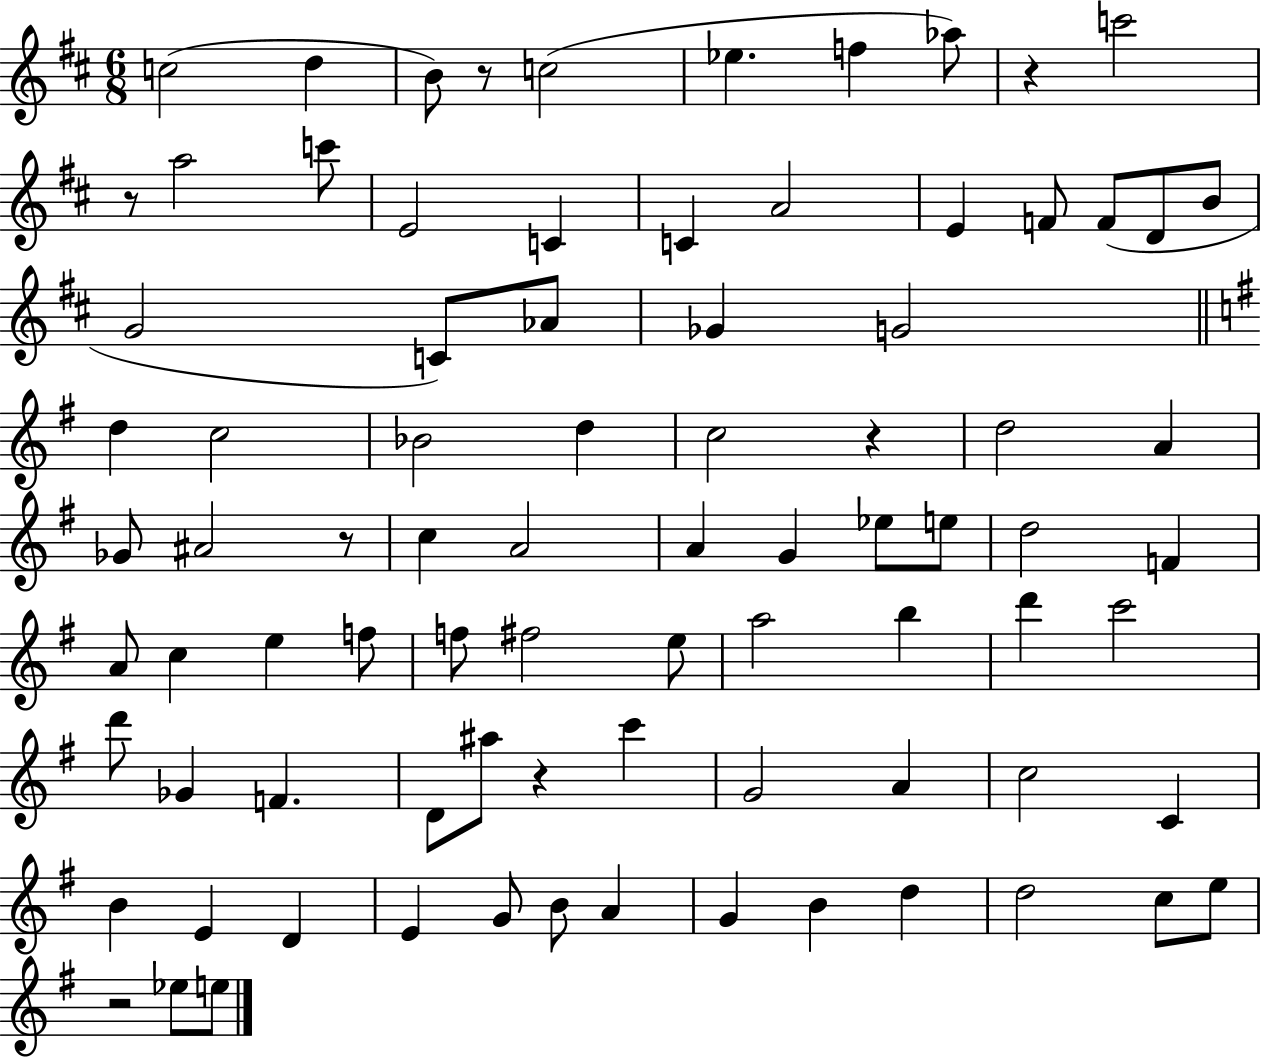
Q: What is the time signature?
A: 6/8